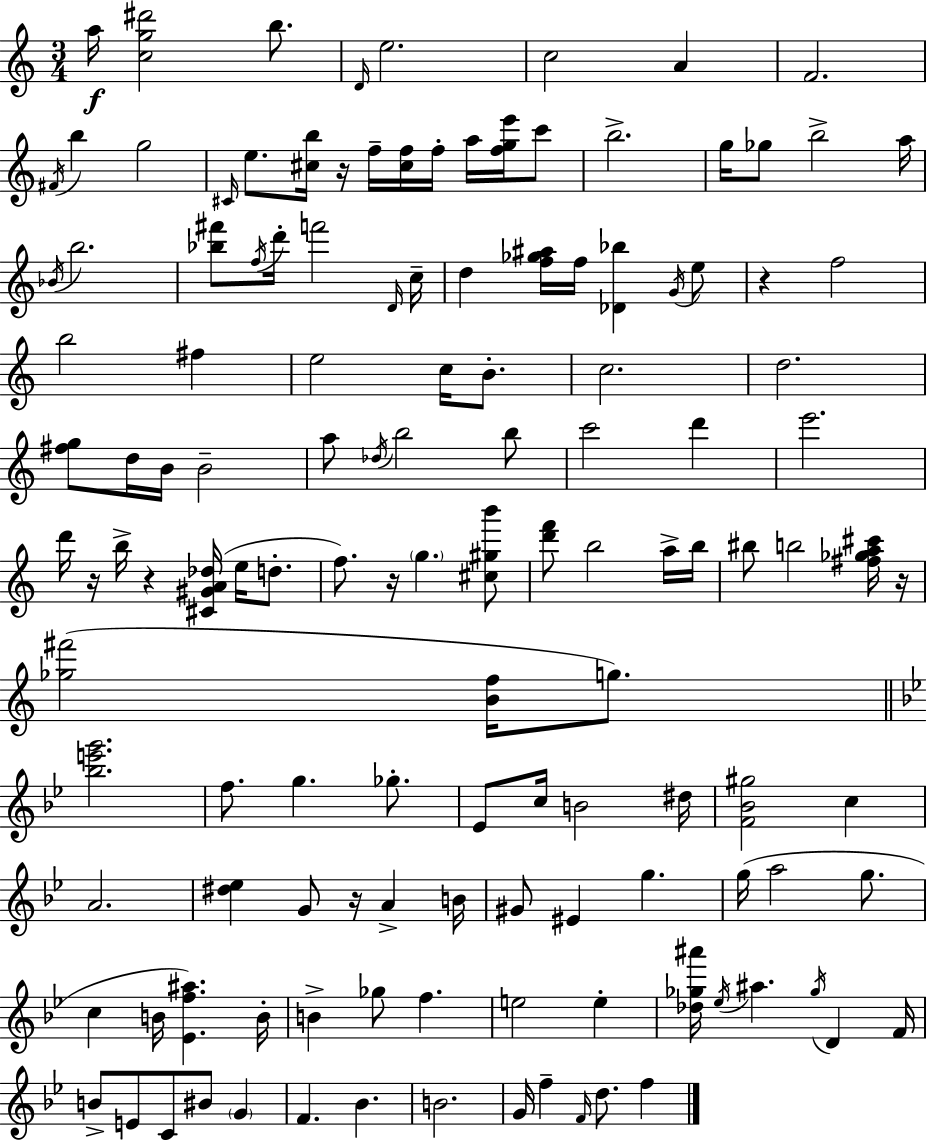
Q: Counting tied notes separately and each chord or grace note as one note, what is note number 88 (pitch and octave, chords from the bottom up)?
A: [D#5,Eb5]